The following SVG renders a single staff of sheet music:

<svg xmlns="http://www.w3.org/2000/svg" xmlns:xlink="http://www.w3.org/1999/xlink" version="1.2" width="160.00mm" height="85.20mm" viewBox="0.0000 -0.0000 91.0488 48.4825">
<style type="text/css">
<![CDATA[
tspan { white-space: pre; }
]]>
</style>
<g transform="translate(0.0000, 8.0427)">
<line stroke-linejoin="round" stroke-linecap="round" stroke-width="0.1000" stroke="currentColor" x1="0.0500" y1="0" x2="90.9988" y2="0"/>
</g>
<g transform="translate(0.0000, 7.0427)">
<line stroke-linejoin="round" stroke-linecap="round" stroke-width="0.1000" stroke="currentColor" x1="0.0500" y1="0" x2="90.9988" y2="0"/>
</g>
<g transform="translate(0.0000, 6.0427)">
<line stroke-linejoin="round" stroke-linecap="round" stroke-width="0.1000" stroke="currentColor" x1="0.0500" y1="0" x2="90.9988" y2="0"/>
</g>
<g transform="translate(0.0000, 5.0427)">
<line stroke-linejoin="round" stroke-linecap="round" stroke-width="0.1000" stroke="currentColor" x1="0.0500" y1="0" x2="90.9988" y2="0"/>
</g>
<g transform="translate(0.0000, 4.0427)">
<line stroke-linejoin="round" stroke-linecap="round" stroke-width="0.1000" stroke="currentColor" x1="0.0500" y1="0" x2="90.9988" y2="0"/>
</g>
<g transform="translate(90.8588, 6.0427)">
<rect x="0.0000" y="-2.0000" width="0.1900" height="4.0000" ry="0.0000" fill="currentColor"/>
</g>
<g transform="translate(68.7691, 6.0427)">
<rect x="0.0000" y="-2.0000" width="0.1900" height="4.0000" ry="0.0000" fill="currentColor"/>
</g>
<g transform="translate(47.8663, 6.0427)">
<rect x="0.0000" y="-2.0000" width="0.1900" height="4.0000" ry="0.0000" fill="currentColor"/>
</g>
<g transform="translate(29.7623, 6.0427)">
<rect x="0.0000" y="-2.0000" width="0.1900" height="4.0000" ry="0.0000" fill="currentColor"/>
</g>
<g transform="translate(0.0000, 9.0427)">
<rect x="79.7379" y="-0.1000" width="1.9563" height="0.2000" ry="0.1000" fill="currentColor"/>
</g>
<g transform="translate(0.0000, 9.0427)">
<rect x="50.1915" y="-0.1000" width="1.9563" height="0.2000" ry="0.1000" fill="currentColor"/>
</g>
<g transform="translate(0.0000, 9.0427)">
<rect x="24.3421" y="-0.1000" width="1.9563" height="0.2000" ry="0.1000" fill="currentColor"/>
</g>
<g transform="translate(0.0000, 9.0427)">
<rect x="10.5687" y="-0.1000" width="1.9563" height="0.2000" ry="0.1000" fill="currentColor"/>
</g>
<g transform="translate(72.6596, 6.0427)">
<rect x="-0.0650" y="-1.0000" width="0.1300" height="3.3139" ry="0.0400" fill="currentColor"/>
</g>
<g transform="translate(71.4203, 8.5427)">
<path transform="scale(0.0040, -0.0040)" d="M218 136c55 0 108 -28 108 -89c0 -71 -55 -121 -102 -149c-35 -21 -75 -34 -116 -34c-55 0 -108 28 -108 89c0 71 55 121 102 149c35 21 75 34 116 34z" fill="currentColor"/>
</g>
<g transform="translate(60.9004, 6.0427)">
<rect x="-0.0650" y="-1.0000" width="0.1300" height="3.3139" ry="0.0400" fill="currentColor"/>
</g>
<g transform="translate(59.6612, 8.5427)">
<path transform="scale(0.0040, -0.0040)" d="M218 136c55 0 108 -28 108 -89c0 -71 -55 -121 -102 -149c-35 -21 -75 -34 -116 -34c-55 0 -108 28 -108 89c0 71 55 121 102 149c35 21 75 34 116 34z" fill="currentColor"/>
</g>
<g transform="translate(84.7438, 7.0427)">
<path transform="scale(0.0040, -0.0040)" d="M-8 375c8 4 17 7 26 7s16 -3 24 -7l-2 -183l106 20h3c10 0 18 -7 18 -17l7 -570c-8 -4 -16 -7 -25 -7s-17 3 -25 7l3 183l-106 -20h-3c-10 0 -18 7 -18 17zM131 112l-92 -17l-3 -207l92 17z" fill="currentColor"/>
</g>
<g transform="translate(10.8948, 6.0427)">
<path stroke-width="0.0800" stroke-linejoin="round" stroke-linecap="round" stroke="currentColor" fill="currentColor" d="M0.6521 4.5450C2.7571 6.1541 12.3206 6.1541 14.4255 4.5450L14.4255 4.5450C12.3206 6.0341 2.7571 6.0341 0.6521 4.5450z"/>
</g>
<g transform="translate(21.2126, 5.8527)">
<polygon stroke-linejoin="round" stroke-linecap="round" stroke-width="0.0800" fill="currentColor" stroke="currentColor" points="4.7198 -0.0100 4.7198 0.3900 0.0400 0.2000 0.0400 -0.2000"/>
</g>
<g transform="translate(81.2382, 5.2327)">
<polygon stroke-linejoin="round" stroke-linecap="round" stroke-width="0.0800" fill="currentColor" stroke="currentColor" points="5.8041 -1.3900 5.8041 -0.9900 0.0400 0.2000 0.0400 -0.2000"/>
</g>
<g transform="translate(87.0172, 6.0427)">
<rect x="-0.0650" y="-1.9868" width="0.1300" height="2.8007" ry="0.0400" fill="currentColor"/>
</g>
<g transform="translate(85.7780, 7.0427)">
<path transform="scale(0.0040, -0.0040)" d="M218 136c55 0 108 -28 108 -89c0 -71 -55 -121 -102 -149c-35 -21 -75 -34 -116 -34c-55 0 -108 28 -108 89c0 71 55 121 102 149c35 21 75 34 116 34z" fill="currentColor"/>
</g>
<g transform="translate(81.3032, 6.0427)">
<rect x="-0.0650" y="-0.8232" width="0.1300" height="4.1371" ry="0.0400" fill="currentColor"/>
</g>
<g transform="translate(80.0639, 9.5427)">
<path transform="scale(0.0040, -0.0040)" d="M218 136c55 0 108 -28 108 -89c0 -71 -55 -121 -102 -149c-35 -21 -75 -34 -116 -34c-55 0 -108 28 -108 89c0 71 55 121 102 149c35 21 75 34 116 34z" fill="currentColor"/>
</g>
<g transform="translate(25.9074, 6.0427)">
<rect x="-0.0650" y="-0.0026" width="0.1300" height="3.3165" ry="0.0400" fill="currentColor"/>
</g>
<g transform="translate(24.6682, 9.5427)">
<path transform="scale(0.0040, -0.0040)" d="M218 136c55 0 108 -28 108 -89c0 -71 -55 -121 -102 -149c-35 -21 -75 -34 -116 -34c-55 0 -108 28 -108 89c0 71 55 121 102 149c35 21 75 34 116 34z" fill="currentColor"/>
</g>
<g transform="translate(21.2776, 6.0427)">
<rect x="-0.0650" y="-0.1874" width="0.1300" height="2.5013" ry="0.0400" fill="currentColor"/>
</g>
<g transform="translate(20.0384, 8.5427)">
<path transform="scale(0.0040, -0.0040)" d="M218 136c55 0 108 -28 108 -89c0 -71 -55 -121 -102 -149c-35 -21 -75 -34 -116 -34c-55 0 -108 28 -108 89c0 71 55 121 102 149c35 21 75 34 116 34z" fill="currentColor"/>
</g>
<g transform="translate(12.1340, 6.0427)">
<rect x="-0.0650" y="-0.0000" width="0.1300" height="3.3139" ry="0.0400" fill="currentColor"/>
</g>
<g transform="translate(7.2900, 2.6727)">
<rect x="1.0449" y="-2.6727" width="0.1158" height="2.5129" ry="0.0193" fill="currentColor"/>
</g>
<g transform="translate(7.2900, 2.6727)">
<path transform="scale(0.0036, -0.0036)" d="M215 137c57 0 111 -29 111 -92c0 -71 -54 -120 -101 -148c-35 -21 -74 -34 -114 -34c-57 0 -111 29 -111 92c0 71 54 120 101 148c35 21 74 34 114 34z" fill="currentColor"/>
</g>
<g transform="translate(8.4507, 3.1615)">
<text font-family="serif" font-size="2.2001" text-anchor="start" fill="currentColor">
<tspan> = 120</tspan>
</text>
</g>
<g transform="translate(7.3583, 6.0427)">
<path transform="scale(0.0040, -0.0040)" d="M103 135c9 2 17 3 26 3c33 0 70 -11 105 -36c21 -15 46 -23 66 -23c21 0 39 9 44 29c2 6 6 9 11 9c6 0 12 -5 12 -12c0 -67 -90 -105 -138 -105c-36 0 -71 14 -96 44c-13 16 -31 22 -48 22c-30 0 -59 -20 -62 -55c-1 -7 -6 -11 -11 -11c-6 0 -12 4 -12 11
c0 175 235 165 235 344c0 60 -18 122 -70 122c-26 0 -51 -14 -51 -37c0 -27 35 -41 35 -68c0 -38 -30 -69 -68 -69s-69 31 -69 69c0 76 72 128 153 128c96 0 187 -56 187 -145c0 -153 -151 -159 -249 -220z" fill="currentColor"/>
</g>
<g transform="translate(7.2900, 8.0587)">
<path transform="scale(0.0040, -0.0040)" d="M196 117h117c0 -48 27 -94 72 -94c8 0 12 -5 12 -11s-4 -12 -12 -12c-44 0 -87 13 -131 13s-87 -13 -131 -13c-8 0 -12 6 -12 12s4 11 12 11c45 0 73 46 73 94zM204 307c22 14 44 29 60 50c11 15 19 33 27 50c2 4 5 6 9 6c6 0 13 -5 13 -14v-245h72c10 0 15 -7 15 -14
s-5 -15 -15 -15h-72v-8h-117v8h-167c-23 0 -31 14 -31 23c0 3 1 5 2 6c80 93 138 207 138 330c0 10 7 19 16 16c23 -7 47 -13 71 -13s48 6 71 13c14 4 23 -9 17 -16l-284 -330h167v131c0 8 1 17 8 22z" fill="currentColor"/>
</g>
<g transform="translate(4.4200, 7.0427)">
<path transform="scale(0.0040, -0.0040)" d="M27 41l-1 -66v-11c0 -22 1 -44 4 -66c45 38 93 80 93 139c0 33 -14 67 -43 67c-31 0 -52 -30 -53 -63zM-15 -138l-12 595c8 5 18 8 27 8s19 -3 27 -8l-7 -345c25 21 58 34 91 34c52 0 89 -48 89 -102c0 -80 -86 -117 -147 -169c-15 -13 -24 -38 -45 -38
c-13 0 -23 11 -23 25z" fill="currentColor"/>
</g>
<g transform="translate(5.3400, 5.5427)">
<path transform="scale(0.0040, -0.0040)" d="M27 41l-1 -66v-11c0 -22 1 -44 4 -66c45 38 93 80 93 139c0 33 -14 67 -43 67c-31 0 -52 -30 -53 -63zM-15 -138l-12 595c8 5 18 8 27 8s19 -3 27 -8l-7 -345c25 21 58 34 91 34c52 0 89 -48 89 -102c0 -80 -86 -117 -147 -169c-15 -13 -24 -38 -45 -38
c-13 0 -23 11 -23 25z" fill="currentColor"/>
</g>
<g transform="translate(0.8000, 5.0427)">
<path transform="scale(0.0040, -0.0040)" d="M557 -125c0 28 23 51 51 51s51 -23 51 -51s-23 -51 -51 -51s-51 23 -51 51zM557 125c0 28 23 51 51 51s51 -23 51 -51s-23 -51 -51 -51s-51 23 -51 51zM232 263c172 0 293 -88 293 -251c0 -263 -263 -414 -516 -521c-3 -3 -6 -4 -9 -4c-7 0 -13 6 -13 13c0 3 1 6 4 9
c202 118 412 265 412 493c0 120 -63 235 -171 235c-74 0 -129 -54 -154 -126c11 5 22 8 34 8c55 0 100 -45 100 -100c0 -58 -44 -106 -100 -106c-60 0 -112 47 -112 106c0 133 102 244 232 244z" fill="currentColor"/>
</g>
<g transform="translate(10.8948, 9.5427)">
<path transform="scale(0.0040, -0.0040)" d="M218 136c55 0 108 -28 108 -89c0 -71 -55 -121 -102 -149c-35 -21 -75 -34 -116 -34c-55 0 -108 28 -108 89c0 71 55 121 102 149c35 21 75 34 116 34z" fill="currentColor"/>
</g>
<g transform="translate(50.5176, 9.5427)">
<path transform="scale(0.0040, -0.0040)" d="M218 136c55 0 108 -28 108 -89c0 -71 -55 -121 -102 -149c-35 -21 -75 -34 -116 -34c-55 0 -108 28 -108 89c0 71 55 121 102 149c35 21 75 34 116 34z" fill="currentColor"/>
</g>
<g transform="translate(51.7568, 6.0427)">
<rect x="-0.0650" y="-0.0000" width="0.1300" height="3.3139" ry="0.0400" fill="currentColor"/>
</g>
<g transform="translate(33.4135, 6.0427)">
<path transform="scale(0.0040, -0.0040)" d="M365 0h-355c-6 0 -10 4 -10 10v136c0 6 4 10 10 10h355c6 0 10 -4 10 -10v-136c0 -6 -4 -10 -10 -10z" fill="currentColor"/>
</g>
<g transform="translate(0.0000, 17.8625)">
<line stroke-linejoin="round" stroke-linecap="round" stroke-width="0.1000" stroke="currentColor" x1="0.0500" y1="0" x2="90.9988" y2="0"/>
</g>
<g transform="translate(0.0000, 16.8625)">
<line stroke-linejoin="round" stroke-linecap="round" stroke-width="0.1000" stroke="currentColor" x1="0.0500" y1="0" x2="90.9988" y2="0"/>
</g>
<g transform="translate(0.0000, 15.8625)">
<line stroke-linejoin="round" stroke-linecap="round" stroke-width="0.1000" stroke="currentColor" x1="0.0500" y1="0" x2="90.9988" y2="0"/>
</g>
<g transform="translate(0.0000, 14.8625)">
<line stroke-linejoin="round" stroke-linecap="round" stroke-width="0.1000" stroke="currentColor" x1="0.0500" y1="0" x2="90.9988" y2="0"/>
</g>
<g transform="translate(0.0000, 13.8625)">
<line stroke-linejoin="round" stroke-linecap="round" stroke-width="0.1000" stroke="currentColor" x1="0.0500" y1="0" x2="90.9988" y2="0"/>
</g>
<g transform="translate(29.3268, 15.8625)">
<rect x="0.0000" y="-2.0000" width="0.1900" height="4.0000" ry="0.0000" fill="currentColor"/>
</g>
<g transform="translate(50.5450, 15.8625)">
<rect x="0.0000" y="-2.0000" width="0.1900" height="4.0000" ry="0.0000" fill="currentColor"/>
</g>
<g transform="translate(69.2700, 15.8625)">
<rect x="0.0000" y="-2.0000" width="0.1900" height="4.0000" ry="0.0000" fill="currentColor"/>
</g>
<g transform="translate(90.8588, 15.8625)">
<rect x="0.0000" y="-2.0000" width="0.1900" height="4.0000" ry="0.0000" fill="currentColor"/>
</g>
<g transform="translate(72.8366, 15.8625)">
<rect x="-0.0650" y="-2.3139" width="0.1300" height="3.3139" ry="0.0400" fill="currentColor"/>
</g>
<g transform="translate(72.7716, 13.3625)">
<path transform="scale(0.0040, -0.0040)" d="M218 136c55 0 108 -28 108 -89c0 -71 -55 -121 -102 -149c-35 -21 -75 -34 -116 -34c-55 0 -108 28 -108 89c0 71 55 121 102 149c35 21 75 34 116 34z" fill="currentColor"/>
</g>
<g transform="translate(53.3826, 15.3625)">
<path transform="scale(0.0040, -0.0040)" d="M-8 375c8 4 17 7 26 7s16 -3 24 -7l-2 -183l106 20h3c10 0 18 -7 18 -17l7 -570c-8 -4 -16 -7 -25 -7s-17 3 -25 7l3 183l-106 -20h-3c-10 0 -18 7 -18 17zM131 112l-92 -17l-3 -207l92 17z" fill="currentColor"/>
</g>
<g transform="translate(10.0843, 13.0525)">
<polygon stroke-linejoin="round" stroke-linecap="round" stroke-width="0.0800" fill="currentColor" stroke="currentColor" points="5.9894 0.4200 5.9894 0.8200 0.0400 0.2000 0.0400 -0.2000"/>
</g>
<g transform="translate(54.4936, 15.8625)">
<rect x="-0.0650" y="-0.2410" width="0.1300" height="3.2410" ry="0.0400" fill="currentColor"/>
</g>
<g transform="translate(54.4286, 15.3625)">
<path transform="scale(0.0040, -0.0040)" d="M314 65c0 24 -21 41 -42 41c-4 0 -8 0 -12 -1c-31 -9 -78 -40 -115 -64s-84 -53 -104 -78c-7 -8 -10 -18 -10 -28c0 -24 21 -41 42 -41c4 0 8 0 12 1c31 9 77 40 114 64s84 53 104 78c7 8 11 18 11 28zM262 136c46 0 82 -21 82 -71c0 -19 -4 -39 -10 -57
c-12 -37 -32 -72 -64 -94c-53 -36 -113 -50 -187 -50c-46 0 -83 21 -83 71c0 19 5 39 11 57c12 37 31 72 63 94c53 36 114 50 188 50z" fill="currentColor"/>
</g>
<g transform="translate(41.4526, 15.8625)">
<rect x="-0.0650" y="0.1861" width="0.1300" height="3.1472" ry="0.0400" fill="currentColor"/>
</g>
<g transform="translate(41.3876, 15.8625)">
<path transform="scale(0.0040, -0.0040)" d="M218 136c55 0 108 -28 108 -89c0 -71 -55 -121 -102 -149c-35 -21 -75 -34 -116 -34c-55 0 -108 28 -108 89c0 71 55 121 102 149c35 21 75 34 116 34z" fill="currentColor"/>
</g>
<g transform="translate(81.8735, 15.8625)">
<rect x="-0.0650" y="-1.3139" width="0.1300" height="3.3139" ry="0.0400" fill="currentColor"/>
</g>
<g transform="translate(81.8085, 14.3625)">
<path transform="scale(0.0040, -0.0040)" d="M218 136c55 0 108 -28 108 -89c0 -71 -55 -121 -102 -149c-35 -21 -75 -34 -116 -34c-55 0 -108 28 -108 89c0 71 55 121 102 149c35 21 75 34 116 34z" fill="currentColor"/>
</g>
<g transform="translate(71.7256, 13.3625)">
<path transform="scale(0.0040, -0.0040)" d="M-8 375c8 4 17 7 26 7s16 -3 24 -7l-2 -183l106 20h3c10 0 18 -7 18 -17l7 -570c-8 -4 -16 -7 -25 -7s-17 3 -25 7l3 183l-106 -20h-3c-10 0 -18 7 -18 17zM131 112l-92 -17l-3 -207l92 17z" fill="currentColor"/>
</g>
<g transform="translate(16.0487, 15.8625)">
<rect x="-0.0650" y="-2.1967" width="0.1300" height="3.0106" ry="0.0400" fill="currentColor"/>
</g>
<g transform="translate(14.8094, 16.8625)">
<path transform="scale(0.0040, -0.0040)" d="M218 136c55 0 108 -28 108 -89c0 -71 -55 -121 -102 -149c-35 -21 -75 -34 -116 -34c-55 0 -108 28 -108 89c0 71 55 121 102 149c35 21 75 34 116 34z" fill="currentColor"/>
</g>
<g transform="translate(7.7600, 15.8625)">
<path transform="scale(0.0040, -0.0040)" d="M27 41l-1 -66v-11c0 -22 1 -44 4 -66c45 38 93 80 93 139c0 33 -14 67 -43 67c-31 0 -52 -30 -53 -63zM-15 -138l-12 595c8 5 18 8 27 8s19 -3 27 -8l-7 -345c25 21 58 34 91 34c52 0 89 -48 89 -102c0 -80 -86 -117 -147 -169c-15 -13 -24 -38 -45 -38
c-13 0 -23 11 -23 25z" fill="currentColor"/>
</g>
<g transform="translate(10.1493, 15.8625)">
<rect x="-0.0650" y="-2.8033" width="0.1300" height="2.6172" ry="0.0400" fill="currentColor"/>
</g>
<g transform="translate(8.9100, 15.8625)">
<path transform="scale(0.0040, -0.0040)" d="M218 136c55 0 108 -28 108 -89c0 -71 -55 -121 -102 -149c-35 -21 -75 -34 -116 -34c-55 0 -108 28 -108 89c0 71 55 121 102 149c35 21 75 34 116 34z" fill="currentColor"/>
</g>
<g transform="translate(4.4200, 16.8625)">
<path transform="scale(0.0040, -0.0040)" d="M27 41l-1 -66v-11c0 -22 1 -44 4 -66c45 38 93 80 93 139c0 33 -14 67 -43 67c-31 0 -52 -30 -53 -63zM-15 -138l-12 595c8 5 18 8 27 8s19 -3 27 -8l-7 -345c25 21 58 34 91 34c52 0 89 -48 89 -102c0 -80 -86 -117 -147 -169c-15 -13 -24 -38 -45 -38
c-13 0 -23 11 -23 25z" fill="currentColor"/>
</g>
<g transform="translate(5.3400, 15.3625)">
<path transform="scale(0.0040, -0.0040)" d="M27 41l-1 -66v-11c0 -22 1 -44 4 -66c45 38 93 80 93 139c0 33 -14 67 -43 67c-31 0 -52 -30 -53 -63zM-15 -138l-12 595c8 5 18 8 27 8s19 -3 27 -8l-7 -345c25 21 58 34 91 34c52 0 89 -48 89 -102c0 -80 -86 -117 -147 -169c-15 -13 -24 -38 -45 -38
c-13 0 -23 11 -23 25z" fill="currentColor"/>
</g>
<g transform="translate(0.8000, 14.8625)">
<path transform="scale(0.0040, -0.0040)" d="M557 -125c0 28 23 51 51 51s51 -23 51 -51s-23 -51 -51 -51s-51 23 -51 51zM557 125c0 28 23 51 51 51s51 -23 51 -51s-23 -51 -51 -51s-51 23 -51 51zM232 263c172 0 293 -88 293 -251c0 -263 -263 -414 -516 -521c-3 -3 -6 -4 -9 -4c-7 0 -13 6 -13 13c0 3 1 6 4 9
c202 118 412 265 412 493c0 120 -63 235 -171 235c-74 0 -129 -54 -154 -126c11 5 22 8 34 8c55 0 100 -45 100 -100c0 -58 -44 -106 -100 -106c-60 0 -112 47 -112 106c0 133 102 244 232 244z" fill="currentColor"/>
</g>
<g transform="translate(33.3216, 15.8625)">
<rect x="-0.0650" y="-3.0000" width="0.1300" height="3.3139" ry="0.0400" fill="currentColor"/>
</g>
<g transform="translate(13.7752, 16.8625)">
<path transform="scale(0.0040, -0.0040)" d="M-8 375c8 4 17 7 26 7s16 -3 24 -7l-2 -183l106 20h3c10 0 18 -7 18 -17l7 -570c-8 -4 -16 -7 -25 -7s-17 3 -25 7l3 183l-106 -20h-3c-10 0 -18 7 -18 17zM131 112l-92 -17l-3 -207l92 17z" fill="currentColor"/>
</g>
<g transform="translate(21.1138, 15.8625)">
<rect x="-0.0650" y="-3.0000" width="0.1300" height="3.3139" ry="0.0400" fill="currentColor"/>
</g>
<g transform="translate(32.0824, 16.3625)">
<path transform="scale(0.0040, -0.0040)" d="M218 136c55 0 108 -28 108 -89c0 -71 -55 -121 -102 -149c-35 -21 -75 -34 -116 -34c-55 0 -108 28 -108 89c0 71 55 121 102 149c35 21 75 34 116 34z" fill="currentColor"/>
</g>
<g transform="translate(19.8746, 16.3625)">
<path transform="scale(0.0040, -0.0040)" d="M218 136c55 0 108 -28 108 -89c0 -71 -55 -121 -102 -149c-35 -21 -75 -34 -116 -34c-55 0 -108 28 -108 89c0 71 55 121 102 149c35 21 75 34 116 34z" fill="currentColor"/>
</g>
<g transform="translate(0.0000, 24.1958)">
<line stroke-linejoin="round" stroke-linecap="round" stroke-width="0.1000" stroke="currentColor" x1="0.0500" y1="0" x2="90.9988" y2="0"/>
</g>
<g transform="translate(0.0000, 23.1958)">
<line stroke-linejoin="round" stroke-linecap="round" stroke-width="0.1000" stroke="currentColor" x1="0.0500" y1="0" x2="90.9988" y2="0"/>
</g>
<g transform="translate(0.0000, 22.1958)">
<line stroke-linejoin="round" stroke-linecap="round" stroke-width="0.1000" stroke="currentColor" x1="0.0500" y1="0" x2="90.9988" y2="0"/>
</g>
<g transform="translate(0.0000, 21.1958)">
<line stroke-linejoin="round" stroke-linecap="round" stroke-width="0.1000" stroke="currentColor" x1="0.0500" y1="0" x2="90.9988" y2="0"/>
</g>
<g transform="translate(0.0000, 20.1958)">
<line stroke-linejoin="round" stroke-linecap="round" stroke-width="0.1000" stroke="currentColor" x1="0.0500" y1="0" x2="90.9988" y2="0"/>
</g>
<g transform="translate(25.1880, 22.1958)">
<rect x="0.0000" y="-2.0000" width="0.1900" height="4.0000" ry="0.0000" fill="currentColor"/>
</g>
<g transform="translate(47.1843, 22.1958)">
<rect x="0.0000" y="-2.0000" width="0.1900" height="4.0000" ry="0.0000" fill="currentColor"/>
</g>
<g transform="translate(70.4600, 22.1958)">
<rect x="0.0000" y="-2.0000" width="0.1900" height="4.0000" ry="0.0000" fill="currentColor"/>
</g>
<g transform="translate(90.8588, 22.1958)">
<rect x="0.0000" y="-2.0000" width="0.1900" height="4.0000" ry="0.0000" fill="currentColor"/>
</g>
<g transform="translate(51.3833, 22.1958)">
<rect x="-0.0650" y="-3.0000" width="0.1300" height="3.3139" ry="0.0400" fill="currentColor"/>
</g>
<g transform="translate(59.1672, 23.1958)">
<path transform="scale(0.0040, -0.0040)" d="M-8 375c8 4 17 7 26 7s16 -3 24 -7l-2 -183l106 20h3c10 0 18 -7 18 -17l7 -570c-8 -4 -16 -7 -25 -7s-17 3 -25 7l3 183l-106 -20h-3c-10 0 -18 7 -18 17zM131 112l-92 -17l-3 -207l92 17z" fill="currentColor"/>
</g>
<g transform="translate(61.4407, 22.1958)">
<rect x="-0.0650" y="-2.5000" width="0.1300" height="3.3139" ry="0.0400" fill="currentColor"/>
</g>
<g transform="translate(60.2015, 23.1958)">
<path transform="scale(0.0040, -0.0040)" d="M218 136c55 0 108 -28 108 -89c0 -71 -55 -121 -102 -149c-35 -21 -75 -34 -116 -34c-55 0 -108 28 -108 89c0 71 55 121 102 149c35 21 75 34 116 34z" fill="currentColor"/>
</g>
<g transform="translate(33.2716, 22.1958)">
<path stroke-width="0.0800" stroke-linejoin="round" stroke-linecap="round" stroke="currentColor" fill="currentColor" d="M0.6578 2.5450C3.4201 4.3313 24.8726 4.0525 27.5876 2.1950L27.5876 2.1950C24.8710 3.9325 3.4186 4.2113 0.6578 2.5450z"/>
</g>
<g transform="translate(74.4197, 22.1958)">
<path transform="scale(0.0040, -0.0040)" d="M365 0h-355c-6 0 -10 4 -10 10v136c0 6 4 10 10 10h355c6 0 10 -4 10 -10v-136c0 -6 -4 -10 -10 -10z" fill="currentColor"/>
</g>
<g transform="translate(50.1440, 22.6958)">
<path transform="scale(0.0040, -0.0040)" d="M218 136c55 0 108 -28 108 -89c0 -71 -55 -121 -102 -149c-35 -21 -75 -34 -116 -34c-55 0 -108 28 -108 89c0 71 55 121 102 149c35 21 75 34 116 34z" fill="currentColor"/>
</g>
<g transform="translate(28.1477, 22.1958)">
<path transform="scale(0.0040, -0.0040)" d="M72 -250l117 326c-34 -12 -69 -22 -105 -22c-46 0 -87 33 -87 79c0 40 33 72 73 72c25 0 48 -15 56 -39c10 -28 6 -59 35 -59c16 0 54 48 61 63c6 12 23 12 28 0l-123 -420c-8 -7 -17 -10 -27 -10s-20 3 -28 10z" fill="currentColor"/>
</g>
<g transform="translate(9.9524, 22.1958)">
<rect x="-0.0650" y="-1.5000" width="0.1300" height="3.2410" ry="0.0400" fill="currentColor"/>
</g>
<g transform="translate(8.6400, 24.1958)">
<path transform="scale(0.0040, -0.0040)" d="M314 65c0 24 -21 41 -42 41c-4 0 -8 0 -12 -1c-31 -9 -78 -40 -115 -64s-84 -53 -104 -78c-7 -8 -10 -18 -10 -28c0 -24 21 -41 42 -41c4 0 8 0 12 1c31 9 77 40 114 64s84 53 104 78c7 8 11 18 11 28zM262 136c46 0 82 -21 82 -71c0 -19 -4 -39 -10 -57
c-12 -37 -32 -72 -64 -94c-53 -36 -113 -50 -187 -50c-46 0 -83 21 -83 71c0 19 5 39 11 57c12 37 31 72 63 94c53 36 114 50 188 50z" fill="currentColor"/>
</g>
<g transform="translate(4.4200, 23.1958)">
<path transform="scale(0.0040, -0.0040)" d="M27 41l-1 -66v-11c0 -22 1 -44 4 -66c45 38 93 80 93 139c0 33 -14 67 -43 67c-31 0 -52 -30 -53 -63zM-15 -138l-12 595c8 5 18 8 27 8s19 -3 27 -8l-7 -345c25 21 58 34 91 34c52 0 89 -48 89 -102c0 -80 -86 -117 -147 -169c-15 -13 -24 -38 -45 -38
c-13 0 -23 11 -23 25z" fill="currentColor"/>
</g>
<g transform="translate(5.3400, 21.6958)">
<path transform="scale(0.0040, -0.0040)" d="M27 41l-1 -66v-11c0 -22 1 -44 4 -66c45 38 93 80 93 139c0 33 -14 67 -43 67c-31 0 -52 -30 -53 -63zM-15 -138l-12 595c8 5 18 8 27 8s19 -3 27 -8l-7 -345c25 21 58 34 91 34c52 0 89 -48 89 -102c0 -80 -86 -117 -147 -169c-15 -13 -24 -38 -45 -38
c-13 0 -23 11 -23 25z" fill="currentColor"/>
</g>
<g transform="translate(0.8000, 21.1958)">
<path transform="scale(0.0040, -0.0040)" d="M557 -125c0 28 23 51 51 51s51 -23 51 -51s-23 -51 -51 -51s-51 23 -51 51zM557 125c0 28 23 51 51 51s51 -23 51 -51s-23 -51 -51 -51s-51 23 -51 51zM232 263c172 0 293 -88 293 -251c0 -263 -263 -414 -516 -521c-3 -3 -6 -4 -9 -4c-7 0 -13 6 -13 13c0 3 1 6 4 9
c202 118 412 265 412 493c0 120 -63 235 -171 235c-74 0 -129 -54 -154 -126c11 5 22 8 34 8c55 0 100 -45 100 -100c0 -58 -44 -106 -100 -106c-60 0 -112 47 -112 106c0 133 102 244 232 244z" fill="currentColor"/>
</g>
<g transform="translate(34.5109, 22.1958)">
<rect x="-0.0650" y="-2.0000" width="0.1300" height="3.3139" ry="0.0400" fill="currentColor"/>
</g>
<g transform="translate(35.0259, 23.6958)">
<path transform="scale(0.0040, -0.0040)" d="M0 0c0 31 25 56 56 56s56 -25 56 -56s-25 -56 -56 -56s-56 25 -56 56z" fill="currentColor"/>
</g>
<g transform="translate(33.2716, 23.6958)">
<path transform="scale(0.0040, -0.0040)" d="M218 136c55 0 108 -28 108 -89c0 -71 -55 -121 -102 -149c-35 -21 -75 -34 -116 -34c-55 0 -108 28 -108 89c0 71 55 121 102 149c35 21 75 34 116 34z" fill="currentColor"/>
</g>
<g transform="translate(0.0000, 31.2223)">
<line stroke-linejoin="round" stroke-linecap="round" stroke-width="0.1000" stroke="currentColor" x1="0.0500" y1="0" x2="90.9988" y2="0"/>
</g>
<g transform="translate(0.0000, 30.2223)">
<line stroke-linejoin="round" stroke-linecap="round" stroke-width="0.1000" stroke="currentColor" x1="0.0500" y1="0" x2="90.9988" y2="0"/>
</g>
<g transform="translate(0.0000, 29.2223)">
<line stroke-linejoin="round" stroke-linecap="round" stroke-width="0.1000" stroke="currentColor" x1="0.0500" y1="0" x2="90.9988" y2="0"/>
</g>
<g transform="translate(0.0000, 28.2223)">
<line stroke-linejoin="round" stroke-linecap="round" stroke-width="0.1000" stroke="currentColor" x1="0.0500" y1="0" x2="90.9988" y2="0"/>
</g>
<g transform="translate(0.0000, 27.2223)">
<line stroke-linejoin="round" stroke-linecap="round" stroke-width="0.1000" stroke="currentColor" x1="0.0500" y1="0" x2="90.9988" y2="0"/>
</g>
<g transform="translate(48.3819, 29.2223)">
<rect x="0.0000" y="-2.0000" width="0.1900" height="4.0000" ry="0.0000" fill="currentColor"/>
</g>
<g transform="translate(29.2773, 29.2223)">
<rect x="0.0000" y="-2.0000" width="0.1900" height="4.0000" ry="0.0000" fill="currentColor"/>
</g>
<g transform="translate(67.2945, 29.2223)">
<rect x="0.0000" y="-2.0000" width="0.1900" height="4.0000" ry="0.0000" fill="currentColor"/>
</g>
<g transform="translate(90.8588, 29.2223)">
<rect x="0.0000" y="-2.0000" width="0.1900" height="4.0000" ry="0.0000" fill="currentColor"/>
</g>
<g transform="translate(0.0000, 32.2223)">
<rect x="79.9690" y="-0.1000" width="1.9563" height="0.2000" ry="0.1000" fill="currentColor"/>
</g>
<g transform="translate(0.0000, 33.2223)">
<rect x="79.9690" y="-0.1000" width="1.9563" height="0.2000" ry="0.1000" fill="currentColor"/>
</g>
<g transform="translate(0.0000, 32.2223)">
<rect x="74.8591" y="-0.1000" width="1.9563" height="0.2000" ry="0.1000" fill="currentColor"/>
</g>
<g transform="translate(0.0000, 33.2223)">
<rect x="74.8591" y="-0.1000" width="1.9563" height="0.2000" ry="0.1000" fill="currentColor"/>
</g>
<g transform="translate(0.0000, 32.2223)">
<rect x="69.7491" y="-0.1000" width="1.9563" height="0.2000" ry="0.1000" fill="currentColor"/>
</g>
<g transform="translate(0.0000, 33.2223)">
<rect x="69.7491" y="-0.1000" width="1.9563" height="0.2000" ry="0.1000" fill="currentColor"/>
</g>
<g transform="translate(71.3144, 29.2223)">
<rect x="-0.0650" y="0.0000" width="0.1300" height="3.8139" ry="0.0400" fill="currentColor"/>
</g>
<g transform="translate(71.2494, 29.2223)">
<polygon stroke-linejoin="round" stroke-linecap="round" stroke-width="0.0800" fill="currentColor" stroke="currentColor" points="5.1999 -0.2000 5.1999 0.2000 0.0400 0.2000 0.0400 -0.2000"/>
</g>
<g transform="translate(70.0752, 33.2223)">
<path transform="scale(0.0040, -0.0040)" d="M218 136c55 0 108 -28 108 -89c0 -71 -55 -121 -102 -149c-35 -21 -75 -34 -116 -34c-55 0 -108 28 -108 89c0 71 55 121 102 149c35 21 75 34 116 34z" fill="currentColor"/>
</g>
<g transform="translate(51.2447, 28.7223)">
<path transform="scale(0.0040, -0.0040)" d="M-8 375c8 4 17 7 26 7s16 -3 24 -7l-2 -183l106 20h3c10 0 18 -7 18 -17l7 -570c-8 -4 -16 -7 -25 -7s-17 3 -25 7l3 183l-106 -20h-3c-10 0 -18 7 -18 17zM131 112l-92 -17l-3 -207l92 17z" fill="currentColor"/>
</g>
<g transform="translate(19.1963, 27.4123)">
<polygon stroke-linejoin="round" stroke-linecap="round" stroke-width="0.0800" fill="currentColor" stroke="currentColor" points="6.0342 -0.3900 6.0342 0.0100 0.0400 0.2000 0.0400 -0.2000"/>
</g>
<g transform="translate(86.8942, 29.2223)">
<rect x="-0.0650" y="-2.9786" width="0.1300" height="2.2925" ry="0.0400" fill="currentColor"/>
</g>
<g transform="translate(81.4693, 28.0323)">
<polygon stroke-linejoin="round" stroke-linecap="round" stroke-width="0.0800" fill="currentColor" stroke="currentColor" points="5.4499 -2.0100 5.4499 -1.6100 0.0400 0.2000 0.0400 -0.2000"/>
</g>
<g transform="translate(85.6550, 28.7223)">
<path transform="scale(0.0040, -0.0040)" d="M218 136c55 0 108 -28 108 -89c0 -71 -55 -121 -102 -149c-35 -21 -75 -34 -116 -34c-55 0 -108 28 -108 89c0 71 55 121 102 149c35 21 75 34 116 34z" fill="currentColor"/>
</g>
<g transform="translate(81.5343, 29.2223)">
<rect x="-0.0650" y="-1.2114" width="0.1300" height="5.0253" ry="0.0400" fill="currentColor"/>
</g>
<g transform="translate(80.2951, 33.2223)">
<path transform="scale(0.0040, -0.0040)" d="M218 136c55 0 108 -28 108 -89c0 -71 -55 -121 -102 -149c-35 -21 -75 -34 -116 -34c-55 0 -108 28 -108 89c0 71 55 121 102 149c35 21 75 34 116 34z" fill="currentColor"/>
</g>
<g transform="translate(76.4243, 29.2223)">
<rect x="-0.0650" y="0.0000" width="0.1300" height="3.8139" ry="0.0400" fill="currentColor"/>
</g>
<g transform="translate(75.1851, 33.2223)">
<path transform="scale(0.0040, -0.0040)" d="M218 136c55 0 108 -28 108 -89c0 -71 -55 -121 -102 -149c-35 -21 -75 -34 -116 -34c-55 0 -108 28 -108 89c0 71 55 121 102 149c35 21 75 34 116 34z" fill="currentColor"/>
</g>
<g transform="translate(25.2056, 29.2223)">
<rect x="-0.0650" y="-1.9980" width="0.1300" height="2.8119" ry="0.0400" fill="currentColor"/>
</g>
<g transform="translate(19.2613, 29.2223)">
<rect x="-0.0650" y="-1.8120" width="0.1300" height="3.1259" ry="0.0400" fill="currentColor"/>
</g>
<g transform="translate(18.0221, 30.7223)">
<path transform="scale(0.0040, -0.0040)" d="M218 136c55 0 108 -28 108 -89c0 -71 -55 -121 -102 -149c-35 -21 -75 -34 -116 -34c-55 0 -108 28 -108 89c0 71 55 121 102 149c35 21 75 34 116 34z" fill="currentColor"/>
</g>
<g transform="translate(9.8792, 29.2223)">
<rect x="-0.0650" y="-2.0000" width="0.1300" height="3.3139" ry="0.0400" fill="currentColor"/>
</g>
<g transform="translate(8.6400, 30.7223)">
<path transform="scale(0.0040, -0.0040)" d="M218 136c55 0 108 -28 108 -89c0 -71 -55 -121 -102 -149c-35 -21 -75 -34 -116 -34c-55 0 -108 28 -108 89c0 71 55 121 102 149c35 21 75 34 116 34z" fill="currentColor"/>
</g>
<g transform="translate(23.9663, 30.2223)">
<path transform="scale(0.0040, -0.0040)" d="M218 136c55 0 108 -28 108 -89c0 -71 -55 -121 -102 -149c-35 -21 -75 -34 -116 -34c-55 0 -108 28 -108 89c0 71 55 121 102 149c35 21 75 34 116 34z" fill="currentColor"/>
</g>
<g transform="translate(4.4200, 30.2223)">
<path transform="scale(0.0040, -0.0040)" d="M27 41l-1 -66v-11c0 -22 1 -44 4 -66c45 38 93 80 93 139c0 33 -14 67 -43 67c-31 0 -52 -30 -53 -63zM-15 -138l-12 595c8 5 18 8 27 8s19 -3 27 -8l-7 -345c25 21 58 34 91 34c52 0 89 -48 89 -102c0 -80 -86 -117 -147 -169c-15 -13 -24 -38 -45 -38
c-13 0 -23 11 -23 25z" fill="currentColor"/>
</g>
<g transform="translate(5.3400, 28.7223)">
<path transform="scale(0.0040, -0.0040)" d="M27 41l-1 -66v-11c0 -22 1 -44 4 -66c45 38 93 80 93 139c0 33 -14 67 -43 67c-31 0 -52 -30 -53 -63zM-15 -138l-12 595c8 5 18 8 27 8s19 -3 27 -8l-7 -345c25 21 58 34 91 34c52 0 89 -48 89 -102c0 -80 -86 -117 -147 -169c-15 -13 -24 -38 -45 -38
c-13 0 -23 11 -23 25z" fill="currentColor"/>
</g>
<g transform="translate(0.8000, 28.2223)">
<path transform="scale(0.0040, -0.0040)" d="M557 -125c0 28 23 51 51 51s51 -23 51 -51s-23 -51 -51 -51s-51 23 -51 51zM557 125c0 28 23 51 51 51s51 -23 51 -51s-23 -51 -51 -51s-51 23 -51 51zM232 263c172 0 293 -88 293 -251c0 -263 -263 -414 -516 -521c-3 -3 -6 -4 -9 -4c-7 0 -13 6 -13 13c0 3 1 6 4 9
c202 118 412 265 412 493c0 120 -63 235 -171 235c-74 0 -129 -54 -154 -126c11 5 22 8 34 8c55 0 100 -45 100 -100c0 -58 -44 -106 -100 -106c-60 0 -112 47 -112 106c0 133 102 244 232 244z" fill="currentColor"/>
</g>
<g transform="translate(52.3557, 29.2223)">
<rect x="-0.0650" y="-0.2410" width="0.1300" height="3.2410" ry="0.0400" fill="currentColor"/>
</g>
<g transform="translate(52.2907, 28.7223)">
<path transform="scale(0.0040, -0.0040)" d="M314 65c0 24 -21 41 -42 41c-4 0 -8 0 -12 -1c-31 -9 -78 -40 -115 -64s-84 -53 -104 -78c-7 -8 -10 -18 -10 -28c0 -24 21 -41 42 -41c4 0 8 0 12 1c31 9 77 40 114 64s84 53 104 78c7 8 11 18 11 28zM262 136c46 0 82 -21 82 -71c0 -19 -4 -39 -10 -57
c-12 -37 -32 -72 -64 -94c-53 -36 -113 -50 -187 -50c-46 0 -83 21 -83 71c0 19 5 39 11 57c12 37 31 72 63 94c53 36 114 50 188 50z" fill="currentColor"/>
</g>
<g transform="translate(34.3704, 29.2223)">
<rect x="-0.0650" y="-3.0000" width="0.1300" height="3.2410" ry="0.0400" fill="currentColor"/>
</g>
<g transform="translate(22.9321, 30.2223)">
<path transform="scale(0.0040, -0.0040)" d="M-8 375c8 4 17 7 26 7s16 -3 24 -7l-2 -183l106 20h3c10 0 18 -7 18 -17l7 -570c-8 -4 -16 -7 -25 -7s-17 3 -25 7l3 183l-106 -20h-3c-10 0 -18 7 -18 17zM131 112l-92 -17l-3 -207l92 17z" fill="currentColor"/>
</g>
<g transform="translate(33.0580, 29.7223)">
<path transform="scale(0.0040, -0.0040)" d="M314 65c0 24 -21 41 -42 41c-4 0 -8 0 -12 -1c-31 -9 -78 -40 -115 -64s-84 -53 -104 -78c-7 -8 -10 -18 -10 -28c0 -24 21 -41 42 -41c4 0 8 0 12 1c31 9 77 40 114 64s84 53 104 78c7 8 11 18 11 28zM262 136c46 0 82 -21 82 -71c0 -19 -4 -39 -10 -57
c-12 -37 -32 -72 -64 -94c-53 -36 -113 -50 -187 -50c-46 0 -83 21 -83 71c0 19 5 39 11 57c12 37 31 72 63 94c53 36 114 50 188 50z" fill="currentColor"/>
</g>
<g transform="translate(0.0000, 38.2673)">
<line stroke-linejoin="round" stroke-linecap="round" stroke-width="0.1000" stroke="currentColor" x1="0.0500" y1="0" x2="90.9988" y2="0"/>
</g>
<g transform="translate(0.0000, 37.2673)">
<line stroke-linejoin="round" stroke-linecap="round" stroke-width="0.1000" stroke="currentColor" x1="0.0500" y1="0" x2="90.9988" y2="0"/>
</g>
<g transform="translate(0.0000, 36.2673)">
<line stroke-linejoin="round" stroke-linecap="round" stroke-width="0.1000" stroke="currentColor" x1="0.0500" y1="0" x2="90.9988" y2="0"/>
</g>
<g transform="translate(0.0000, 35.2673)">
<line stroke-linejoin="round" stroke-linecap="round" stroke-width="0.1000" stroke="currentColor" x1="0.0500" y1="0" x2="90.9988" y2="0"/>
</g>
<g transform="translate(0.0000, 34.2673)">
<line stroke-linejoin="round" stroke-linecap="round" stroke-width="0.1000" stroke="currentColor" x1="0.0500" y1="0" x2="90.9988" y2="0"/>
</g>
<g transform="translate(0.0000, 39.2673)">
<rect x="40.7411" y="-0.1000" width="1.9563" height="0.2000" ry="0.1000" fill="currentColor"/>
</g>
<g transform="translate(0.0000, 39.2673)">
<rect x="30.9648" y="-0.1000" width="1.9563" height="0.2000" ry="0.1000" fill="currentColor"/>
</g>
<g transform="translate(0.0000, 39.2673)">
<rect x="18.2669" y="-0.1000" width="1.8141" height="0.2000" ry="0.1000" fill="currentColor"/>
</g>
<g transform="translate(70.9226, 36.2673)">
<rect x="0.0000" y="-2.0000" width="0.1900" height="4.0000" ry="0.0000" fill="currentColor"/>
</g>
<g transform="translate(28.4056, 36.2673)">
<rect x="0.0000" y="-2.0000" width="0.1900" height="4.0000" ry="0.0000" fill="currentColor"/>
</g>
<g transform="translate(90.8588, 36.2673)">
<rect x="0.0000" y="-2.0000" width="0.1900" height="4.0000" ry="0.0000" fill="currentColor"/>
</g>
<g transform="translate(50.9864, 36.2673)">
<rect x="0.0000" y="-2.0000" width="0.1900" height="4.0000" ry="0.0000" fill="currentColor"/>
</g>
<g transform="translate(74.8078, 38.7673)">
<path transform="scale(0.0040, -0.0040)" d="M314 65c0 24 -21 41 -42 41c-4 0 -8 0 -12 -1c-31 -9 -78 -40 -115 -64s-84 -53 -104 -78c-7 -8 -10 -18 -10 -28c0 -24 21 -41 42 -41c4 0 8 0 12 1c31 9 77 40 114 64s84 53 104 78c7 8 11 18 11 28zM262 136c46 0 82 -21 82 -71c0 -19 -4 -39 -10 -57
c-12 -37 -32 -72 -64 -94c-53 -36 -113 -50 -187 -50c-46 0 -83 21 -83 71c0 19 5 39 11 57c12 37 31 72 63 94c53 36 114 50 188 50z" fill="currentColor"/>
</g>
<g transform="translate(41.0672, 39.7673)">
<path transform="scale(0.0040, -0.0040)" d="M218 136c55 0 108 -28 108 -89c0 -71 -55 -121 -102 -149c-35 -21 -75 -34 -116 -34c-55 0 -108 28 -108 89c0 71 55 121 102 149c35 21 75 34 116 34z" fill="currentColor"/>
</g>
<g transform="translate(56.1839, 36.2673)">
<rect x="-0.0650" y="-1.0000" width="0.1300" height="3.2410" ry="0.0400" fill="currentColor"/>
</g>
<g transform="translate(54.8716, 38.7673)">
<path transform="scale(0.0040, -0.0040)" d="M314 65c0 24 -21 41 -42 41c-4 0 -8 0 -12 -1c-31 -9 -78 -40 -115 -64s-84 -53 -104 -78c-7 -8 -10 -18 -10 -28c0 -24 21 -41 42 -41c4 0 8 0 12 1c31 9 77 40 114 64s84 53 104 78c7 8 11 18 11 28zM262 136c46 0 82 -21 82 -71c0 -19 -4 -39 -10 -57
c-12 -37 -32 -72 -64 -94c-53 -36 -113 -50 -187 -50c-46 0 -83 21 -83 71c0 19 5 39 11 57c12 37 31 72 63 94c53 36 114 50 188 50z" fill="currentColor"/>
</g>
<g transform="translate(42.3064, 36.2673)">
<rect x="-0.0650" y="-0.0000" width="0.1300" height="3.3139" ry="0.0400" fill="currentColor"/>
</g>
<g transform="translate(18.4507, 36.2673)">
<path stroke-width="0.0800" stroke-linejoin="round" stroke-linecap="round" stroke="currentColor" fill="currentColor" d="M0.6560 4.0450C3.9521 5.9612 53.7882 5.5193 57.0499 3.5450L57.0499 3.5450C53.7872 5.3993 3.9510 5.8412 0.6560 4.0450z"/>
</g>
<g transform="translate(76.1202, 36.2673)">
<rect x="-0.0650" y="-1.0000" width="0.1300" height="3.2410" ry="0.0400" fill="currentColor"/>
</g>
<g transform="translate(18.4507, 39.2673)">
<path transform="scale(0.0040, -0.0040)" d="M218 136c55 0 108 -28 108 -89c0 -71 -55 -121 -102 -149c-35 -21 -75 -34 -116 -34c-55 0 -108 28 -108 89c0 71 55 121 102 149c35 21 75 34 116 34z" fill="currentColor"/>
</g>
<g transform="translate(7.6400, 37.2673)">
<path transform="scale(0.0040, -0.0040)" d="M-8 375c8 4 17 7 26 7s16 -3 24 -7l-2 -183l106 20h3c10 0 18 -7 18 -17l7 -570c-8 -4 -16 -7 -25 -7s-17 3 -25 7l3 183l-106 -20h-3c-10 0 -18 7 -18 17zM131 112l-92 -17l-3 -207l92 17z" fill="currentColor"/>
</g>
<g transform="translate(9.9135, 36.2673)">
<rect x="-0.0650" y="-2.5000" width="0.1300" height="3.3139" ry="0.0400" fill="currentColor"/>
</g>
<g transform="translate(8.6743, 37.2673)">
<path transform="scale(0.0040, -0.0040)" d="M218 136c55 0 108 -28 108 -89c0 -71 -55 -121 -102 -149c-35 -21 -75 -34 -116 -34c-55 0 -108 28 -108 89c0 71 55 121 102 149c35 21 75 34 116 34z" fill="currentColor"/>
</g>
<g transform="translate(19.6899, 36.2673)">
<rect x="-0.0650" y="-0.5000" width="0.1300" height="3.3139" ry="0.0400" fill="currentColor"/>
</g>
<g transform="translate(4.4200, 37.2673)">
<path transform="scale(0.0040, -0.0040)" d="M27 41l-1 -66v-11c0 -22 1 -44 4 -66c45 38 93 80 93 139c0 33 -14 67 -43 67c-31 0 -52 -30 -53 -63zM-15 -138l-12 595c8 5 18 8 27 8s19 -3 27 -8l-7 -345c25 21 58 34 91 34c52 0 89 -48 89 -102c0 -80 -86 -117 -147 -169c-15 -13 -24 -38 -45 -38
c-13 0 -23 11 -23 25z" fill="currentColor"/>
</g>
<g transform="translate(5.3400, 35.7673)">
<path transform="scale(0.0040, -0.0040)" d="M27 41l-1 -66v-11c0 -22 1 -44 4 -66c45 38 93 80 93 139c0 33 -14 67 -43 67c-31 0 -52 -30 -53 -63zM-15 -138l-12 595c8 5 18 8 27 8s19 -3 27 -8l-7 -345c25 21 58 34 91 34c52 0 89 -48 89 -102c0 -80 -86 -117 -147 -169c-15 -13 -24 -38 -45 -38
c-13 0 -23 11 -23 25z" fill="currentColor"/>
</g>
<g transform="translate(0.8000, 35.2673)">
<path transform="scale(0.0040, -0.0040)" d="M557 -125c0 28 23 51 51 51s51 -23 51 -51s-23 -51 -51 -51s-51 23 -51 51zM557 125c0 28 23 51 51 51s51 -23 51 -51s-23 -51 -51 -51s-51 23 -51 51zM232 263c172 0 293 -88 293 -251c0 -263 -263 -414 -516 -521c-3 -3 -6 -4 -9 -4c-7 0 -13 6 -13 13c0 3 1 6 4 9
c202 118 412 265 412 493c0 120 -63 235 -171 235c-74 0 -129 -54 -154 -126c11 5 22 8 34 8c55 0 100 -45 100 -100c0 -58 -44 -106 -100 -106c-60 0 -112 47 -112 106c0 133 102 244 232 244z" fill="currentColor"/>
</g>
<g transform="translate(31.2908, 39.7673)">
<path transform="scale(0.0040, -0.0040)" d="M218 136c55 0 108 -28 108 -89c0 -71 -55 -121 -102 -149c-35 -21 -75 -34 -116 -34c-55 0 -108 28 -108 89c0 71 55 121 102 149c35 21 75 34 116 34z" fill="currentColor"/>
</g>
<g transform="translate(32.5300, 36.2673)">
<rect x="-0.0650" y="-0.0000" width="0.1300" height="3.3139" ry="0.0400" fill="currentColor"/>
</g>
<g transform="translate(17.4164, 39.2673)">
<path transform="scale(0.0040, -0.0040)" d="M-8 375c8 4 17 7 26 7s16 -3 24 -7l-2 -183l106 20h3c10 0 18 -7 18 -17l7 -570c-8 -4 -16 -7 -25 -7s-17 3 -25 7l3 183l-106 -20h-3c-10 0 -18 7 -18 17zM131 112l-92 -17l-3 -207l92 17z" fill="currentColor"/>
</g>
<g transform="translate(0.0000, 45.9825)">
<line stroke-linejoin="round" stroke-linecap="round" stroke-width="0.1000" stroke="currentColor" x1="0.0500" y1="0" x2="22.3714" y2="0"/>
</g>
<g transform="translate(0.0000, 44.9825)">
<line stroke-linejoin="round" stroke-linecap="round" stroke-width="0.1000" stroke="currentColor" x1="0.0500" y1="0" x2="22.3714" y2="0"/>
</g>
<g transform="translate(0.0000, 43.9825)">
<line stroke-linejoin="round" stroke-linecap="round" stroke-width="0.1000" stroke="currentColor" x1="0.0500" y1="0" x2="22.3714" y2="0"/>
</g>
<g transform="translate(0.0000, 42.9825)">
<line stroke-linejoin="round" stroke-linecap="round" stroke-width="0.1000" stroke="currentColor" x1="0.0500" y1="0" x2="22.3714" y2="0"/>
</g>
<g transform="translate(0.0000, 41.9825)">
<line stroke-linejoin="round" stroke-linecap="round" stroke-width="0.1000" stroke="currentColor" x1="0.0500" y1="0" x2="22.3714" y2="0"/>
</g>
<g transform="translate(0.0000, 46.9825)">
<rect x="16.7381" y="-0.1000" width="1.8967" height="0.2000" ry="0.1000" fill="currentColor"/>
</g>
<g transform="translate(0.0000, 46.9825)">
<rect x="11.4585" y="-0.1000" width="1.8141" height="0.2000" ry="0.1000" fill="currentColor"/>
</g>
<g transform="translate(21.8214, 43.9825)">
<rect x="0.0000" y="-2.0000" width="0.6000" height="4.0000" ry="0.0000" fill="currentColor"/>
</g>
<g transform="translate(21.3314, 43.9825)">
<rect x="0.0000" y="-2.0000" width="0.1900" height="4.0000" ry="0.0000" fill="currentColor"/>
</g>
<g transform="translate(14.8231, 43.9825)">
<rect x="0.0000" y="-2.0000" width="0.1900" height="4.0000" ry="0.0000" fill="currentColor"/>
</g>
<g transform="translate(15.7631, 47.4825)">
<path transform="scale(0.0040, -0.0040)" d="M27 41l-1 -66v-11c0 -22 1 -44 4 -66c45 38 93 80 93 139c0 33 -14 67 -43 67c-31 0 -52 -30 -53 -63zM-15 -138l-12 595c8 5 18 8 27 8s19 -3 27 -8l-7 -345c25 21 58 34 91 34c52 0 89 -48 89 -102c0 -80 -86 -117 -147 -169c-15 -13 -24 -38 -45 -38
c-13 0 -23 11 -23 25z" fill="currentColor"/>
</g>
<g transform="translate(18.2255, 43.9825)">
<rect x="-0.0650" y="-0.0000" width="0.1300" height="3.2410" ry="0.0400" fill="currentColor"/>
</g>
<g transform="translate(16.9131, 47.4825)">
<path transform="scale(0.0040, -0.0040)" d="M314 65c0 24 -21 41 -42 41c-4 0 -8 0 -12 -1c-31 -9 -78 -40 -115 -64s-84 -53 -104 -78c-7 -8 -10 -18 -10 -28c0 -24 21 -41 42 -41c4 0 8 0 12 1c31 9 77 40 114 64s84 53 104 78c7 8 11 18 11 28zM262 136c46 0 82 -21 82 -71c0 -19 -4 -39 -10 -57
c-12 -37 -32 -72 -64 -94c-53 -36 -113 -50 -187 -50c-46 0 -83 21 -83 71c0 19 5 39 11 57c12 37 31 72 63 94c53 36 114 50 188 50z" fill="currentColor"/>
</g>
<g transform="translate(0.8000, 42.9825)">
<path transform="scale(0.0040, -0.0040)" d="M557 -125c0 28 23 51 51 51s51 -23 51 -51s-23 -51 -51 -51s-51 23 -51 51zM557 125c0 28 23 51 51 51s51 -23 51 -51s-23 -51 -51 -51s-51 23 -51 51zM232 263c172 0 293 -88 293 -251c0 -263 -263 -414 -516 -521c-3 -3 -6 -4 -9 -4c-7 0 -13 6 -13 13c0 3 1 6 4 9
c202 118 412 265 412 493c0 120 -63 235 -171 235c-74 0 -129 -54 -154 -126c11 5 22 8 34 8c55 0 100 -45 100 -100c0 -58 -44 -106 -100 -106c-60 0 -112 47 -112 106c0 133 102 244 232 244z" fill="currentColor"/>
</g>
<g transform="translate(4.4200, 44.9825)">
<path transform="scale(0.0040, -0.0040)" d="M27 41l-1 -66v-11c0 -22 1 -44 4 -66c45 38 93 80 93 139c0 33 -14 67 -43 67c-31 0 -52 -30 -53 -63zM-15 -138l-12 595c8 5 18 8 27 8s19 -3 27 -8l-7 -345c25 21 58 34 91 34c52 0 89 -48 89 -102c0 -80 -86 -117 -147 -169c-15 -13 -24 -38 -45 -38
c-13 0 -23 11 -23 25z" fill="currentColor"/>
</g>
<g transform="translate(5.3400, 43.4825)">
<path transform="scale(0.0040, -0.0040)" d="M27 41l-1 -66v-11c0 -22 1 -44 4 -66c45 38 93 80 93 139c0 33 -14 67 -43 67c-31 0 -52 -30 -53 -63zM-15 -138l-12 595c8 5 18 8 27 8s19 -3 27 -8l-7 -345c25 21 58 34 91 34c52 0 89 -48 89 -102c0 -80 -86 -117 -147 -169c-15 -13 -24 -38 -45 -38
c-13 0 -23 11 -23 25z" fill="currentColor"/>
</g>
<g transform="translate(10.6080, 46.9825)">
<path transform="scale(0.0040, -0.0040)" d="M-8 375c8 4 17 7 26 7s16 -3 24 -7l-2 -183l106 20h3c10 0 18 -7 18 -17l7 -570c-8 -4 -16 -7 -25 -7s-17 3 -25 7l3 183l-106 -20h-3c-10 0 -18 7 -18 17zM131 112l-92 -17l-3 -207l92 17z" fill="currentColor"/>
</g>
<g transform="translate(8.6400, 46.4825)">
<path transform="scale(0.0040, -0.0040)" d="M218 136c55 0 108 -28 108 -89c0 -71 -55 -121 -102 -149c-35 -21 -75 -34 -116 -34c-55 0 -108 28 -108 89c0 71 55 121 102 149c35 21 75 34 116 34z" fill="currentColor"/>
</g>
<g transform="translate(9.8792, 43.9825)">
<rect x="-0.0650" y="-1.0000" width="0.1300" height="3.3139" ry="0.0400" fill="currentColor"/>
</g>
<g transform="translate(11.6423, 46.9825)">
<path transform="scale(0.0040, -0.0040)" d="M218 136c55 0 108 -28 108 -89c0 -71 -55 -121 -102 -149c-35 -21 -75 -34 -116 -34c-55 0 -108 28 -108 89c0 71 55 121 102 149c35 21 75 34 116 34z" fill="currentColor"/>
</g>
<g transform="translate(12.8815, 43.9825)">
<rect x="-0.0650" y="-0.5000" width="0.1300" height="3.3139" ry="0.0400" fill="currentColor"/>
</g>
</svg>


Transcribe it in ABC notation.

X:1
T:
M:2/4
L:1/8
Q:1/4=120
K:Bb clef=bass
(D,,2 F,, D,,) | z4 | D,,2 F,,2 | F,,2 D,, =B,, |
_D, =B,, C,2 | C,2 D,2 | =E,4 | =B,2 G,2 |
G,,4 | z (A,,3 | C,2 =B,,2) | z4 |
A,,2 A,, =B,, | C,4 | =E,4 | C,, C,, C,, E, |
=B,,2 (=E,,2 | D,,2 D,,2 | F,,4 | F,,4) |
F,,2 =E,,2 | _D,,4 |]